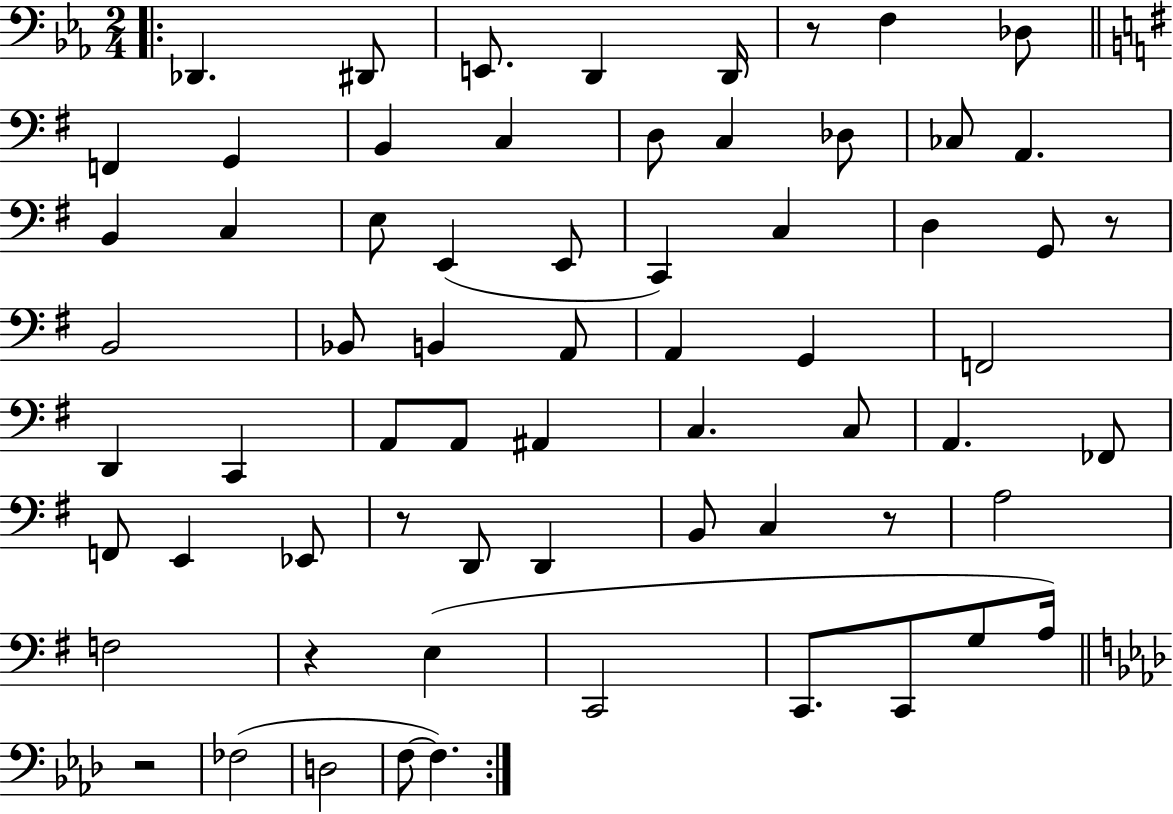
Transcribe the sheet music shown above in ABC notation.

X:1
T:
M:2/4
L:1/8
K:Eb clef=bass
|: _D,,3 ^D,, | =E,,3/2 D,,2 D,,/2 | z F,2 _D, ||
K:G clef=bass
=F,,2 G,,2 | B,,2 C,2 | D, C,2 _D, | _C, A,,3 |
B,,2 C,2 | E, (E,,2 E,, | C,,2) C,2 | D,2 G,, z |
B,,4 | _B,, =B,,2 A,, | A,,2 G,,2 | =F,,4 |
D,,2 C,,2 | A,, A,, ^A,,2 | C,3 C, | A,,3 _F,, |
=F,, E,,2 _E,, | z D,, D,,2 | B,, C,2 z | A,4 |
=F,4 | z2 (E,2 | C,,4 | C,,3/2 C,, G, A,/2) ||
K:Ab clef=bass
z4 | (_F,4 | =D,4 | F,- F,3) :|